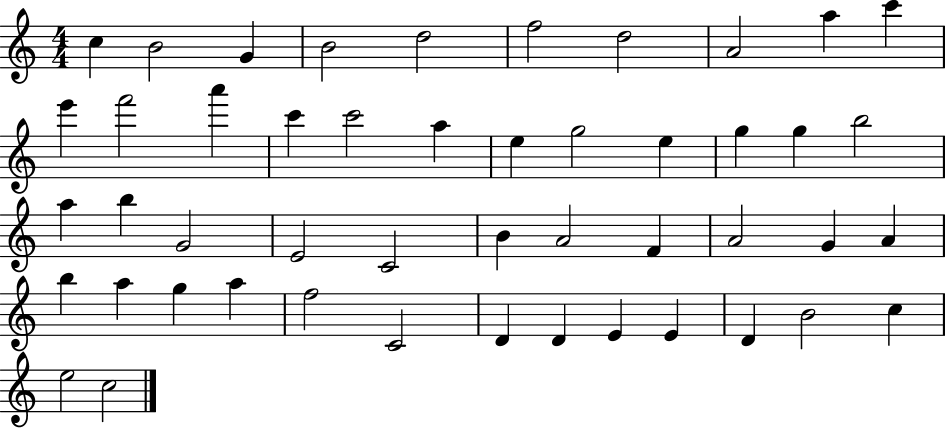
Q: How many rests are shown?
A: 0